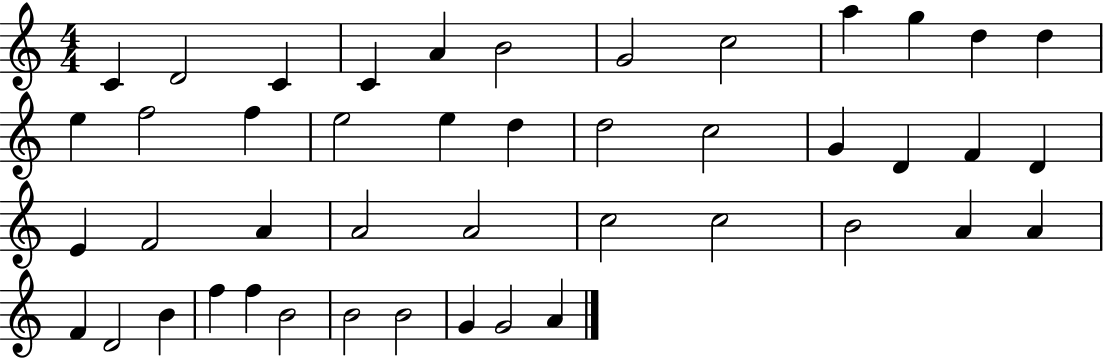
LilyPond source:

{
  \clef treble
  \numericTimeSignature
  \time 4/4
  \key c \major
  c'4 d'2 c'4 | c'4 a'4 b'2 | g'2 c''2 | a''4 g''4 d''4 d''4 | \break e''4 f''2 f''4 | e''2 e''4 d''4 | d''2 c''2 | g'4 d'4 f'4 d'4 | \break e'4 f'2 a'4 | a'2 a'2 | c''2 c''2 | b'2 a'4 a'4 | \break f'4 d'2 b'4 | f''4 f''4 b'2 | b'2 b'2 | g'4 g'2 a'4 | \break \bar "|."
}